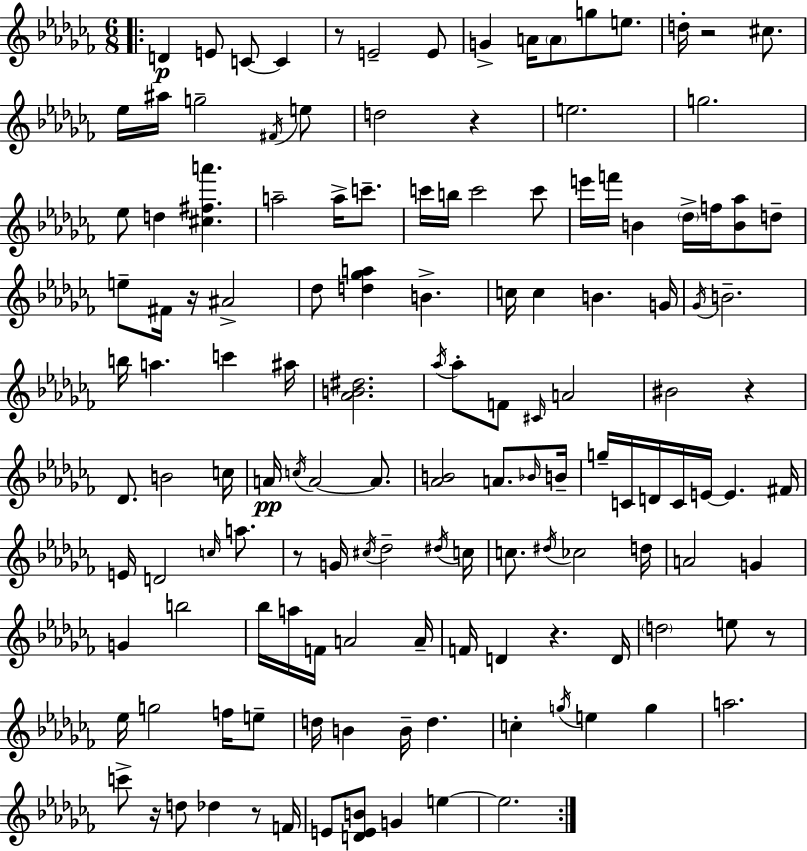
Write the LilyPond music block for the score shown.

{
  \clef treble
  \numericTimeSignature
  \time 6/8
  \key aes \minor
  \repeat volta 2 { \bar ".|:" d'4\p e'8 c'8~ c'4 | r8 e'2-- e'8 | g'4-> a'16 \parenthesize a'8 g''8 e''8. | d''16-. r2 cis''8. | \break ees''16 ais''16 g''2-- \acciaccatura { fis'16 } e''8 | d''2 r4 | e''2. | g''2. | \break ees''8 d''4 <cis'' fis'' a'''>4. | a''2-- a''16-> c'''8.-- | c'''16 b''16 c'''2 c'''8 | e'''16 f'''16 b'4 \parenthesize des''16-> f''16 <b' aes''>8 d''8-- | \break e''8-- fis'16 r16 ais'2-> | des''8 <d'' ges'' a''>4 b'4.-> | c''16 c''4 b'4. g'16 | \acciaccatura { ges'16 } b'2.-- | \break b''16 a''4. c'''4 ais''16 | <aes' b' dis''>2. | \acciaccatura { aes''16 } aes''8-. f'8 \grace { cis'16 } a'2 | bis'2 r4 | \break des'8. b'2 c''16 | a'16\pp \acciaccatura { c''16 } a'2~ a'8. | <aes' b'>2 a'8. \grace { bes'16 } b'16-- | g''16-- c'16 d'16 c'16 e'16~ e'4. fis'16 | \break e'16 d'2 \grace { c''16 } a''8. | r8 g'16 \acciaccatura { cis''16 } des''2-- \acciaccatura { dis''16 } c''16 | c''8. \acciaccatura { dis''16 } ces''2 d''16 | a'2 g'4 | \break g'4 b''2 | bes''16 a''16 f'16 a'2 a'16-- | f'16 d'4 r4. d'16 | \parenthesize d''2 e''8 r8 | \break ees''16 g''2 f''16 e''8-- | d''16 b'4 b'16-- d''4. | c''4-. \acciaccatura { g''16 } e''4 g''4 | a''2. | \break c'''8-> r16 d''8 des''4 r8 f'16 | e'8 <d' e' b'>8 g'4 e''4~ | e''2. | }
}